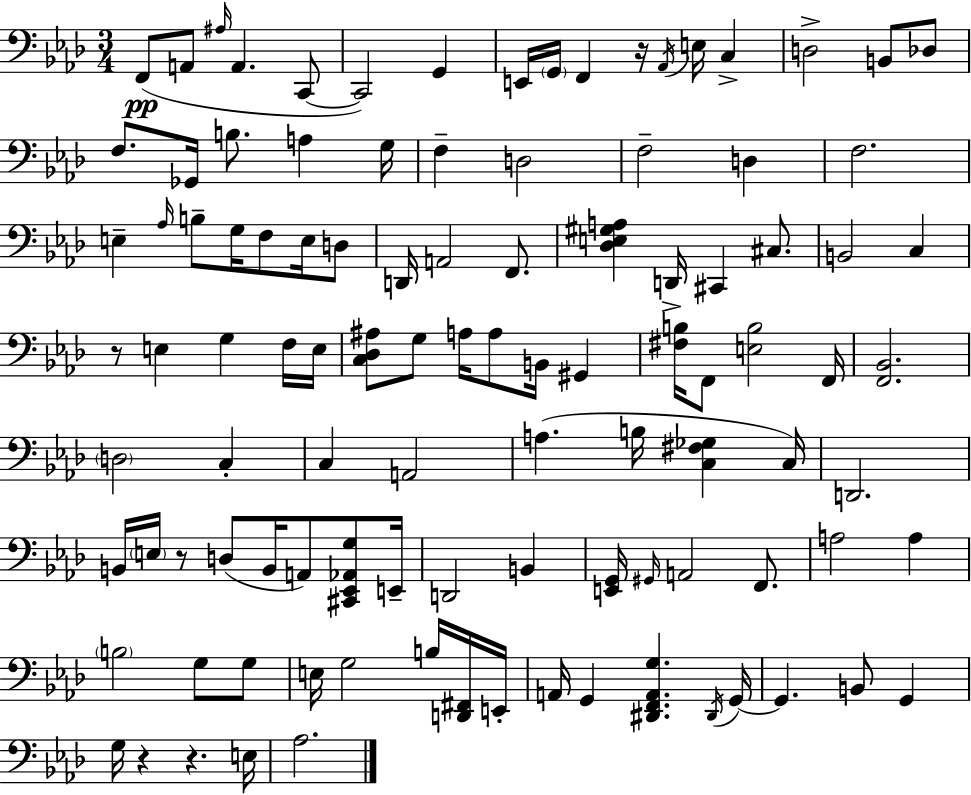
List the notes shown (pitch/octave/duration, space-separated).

F2/e A2/e {A#3/s} A2/q. C2/e C2/h G2/q E2/s G2/s F2/q R/s {Ab2/s} E3/s C3/q D3/h B2/e Db3/e F3/e. Gb2/s B3/e. A3/q G3/s F3/q D3/h F3/h D3/q F3/h. E3/q {Ab3/s} B3/e G3/s F3/e E3/s D3/e D2/s A2/h F2/e. [Db3,E3,G#3,A3]/q D2/s C#2/q C#3/e. B2/h C3/q R/e E3/q G3/q F3/s E3/s [C3,Db3,A#3]/e G3/e A3/s A3/e B2/s G#2/q [F#3,B3]/s F2/e [E3,B3]/h F2/s [F2,Bb2]/h. D3/h C3/q C3/q A2/h A3/q. B3/s [C3,F#3,Gb3]/q C3/s D2/h. B2/s E3/s R/e D3/e B2/s A2/e [C#2,Eb2,Ab2,G3]/e E2/s D2/h B2/q [E2,G2]/s {G#2/s} A2/h F2/e. A3/h A3/q B3/h G3/e G3/e E3/s G3/h B3/s [D2,F#2]/s E2/s A2/s G2/q [D#2,F2,A2,G3]/q. {D#2/s} G2/s G2/q. B2/e G2/q G3/s R/q R/q. E3/s Ab3/h.